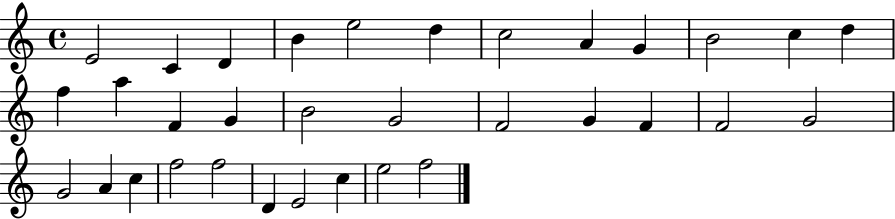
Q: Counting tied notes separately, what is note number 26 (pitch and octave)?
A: C5